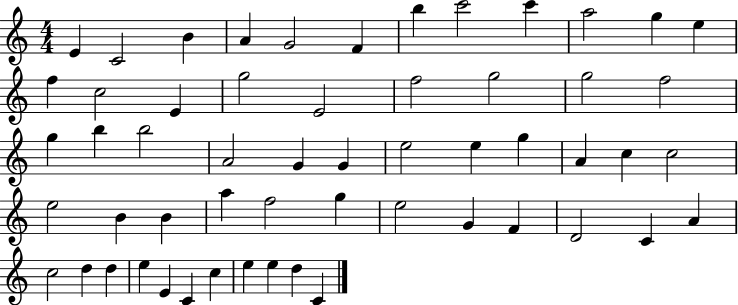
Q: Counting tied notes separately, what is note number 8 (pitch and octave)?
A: C6